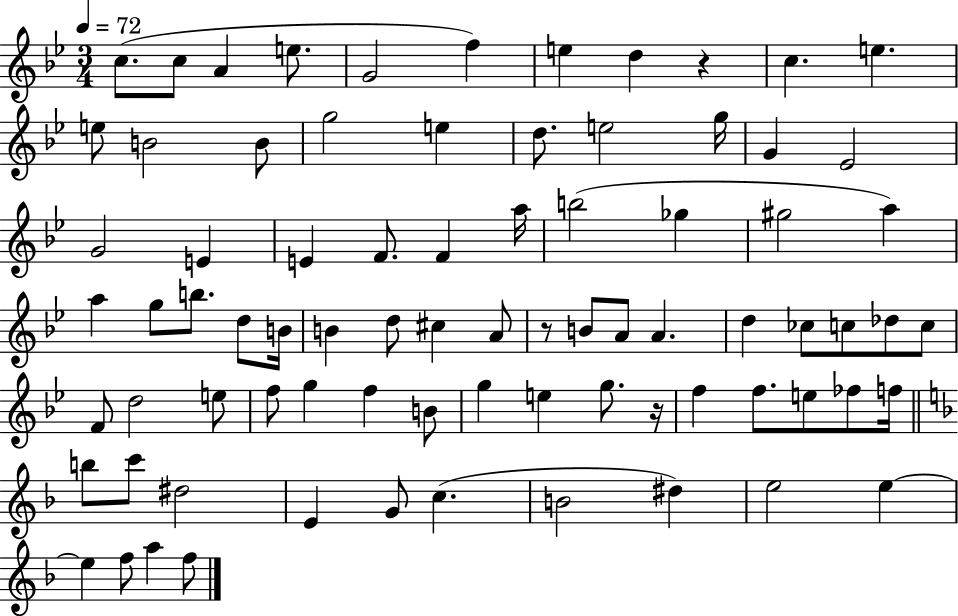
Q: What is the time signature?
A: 3/4